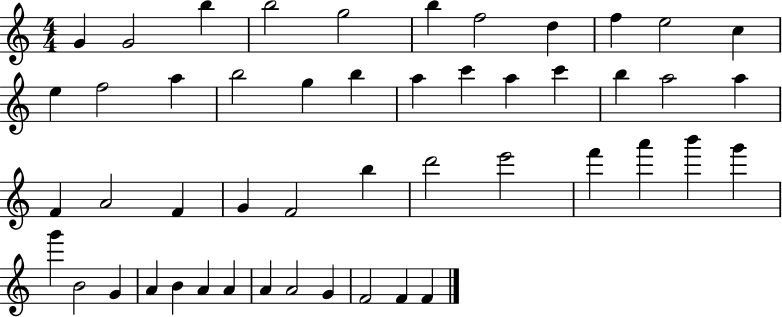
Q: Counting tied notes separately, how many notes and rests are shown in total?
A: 49